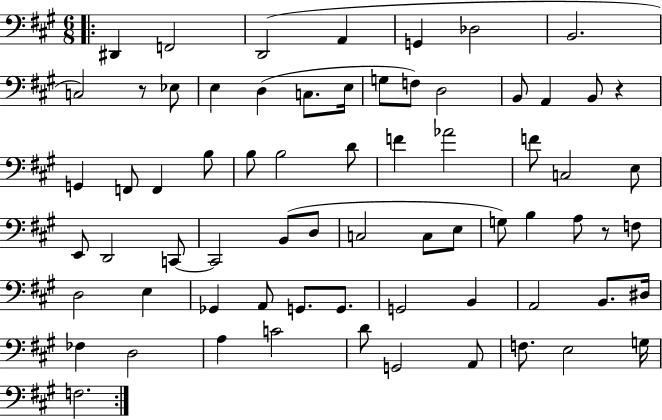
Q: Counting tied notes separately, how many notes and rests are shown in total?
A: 69